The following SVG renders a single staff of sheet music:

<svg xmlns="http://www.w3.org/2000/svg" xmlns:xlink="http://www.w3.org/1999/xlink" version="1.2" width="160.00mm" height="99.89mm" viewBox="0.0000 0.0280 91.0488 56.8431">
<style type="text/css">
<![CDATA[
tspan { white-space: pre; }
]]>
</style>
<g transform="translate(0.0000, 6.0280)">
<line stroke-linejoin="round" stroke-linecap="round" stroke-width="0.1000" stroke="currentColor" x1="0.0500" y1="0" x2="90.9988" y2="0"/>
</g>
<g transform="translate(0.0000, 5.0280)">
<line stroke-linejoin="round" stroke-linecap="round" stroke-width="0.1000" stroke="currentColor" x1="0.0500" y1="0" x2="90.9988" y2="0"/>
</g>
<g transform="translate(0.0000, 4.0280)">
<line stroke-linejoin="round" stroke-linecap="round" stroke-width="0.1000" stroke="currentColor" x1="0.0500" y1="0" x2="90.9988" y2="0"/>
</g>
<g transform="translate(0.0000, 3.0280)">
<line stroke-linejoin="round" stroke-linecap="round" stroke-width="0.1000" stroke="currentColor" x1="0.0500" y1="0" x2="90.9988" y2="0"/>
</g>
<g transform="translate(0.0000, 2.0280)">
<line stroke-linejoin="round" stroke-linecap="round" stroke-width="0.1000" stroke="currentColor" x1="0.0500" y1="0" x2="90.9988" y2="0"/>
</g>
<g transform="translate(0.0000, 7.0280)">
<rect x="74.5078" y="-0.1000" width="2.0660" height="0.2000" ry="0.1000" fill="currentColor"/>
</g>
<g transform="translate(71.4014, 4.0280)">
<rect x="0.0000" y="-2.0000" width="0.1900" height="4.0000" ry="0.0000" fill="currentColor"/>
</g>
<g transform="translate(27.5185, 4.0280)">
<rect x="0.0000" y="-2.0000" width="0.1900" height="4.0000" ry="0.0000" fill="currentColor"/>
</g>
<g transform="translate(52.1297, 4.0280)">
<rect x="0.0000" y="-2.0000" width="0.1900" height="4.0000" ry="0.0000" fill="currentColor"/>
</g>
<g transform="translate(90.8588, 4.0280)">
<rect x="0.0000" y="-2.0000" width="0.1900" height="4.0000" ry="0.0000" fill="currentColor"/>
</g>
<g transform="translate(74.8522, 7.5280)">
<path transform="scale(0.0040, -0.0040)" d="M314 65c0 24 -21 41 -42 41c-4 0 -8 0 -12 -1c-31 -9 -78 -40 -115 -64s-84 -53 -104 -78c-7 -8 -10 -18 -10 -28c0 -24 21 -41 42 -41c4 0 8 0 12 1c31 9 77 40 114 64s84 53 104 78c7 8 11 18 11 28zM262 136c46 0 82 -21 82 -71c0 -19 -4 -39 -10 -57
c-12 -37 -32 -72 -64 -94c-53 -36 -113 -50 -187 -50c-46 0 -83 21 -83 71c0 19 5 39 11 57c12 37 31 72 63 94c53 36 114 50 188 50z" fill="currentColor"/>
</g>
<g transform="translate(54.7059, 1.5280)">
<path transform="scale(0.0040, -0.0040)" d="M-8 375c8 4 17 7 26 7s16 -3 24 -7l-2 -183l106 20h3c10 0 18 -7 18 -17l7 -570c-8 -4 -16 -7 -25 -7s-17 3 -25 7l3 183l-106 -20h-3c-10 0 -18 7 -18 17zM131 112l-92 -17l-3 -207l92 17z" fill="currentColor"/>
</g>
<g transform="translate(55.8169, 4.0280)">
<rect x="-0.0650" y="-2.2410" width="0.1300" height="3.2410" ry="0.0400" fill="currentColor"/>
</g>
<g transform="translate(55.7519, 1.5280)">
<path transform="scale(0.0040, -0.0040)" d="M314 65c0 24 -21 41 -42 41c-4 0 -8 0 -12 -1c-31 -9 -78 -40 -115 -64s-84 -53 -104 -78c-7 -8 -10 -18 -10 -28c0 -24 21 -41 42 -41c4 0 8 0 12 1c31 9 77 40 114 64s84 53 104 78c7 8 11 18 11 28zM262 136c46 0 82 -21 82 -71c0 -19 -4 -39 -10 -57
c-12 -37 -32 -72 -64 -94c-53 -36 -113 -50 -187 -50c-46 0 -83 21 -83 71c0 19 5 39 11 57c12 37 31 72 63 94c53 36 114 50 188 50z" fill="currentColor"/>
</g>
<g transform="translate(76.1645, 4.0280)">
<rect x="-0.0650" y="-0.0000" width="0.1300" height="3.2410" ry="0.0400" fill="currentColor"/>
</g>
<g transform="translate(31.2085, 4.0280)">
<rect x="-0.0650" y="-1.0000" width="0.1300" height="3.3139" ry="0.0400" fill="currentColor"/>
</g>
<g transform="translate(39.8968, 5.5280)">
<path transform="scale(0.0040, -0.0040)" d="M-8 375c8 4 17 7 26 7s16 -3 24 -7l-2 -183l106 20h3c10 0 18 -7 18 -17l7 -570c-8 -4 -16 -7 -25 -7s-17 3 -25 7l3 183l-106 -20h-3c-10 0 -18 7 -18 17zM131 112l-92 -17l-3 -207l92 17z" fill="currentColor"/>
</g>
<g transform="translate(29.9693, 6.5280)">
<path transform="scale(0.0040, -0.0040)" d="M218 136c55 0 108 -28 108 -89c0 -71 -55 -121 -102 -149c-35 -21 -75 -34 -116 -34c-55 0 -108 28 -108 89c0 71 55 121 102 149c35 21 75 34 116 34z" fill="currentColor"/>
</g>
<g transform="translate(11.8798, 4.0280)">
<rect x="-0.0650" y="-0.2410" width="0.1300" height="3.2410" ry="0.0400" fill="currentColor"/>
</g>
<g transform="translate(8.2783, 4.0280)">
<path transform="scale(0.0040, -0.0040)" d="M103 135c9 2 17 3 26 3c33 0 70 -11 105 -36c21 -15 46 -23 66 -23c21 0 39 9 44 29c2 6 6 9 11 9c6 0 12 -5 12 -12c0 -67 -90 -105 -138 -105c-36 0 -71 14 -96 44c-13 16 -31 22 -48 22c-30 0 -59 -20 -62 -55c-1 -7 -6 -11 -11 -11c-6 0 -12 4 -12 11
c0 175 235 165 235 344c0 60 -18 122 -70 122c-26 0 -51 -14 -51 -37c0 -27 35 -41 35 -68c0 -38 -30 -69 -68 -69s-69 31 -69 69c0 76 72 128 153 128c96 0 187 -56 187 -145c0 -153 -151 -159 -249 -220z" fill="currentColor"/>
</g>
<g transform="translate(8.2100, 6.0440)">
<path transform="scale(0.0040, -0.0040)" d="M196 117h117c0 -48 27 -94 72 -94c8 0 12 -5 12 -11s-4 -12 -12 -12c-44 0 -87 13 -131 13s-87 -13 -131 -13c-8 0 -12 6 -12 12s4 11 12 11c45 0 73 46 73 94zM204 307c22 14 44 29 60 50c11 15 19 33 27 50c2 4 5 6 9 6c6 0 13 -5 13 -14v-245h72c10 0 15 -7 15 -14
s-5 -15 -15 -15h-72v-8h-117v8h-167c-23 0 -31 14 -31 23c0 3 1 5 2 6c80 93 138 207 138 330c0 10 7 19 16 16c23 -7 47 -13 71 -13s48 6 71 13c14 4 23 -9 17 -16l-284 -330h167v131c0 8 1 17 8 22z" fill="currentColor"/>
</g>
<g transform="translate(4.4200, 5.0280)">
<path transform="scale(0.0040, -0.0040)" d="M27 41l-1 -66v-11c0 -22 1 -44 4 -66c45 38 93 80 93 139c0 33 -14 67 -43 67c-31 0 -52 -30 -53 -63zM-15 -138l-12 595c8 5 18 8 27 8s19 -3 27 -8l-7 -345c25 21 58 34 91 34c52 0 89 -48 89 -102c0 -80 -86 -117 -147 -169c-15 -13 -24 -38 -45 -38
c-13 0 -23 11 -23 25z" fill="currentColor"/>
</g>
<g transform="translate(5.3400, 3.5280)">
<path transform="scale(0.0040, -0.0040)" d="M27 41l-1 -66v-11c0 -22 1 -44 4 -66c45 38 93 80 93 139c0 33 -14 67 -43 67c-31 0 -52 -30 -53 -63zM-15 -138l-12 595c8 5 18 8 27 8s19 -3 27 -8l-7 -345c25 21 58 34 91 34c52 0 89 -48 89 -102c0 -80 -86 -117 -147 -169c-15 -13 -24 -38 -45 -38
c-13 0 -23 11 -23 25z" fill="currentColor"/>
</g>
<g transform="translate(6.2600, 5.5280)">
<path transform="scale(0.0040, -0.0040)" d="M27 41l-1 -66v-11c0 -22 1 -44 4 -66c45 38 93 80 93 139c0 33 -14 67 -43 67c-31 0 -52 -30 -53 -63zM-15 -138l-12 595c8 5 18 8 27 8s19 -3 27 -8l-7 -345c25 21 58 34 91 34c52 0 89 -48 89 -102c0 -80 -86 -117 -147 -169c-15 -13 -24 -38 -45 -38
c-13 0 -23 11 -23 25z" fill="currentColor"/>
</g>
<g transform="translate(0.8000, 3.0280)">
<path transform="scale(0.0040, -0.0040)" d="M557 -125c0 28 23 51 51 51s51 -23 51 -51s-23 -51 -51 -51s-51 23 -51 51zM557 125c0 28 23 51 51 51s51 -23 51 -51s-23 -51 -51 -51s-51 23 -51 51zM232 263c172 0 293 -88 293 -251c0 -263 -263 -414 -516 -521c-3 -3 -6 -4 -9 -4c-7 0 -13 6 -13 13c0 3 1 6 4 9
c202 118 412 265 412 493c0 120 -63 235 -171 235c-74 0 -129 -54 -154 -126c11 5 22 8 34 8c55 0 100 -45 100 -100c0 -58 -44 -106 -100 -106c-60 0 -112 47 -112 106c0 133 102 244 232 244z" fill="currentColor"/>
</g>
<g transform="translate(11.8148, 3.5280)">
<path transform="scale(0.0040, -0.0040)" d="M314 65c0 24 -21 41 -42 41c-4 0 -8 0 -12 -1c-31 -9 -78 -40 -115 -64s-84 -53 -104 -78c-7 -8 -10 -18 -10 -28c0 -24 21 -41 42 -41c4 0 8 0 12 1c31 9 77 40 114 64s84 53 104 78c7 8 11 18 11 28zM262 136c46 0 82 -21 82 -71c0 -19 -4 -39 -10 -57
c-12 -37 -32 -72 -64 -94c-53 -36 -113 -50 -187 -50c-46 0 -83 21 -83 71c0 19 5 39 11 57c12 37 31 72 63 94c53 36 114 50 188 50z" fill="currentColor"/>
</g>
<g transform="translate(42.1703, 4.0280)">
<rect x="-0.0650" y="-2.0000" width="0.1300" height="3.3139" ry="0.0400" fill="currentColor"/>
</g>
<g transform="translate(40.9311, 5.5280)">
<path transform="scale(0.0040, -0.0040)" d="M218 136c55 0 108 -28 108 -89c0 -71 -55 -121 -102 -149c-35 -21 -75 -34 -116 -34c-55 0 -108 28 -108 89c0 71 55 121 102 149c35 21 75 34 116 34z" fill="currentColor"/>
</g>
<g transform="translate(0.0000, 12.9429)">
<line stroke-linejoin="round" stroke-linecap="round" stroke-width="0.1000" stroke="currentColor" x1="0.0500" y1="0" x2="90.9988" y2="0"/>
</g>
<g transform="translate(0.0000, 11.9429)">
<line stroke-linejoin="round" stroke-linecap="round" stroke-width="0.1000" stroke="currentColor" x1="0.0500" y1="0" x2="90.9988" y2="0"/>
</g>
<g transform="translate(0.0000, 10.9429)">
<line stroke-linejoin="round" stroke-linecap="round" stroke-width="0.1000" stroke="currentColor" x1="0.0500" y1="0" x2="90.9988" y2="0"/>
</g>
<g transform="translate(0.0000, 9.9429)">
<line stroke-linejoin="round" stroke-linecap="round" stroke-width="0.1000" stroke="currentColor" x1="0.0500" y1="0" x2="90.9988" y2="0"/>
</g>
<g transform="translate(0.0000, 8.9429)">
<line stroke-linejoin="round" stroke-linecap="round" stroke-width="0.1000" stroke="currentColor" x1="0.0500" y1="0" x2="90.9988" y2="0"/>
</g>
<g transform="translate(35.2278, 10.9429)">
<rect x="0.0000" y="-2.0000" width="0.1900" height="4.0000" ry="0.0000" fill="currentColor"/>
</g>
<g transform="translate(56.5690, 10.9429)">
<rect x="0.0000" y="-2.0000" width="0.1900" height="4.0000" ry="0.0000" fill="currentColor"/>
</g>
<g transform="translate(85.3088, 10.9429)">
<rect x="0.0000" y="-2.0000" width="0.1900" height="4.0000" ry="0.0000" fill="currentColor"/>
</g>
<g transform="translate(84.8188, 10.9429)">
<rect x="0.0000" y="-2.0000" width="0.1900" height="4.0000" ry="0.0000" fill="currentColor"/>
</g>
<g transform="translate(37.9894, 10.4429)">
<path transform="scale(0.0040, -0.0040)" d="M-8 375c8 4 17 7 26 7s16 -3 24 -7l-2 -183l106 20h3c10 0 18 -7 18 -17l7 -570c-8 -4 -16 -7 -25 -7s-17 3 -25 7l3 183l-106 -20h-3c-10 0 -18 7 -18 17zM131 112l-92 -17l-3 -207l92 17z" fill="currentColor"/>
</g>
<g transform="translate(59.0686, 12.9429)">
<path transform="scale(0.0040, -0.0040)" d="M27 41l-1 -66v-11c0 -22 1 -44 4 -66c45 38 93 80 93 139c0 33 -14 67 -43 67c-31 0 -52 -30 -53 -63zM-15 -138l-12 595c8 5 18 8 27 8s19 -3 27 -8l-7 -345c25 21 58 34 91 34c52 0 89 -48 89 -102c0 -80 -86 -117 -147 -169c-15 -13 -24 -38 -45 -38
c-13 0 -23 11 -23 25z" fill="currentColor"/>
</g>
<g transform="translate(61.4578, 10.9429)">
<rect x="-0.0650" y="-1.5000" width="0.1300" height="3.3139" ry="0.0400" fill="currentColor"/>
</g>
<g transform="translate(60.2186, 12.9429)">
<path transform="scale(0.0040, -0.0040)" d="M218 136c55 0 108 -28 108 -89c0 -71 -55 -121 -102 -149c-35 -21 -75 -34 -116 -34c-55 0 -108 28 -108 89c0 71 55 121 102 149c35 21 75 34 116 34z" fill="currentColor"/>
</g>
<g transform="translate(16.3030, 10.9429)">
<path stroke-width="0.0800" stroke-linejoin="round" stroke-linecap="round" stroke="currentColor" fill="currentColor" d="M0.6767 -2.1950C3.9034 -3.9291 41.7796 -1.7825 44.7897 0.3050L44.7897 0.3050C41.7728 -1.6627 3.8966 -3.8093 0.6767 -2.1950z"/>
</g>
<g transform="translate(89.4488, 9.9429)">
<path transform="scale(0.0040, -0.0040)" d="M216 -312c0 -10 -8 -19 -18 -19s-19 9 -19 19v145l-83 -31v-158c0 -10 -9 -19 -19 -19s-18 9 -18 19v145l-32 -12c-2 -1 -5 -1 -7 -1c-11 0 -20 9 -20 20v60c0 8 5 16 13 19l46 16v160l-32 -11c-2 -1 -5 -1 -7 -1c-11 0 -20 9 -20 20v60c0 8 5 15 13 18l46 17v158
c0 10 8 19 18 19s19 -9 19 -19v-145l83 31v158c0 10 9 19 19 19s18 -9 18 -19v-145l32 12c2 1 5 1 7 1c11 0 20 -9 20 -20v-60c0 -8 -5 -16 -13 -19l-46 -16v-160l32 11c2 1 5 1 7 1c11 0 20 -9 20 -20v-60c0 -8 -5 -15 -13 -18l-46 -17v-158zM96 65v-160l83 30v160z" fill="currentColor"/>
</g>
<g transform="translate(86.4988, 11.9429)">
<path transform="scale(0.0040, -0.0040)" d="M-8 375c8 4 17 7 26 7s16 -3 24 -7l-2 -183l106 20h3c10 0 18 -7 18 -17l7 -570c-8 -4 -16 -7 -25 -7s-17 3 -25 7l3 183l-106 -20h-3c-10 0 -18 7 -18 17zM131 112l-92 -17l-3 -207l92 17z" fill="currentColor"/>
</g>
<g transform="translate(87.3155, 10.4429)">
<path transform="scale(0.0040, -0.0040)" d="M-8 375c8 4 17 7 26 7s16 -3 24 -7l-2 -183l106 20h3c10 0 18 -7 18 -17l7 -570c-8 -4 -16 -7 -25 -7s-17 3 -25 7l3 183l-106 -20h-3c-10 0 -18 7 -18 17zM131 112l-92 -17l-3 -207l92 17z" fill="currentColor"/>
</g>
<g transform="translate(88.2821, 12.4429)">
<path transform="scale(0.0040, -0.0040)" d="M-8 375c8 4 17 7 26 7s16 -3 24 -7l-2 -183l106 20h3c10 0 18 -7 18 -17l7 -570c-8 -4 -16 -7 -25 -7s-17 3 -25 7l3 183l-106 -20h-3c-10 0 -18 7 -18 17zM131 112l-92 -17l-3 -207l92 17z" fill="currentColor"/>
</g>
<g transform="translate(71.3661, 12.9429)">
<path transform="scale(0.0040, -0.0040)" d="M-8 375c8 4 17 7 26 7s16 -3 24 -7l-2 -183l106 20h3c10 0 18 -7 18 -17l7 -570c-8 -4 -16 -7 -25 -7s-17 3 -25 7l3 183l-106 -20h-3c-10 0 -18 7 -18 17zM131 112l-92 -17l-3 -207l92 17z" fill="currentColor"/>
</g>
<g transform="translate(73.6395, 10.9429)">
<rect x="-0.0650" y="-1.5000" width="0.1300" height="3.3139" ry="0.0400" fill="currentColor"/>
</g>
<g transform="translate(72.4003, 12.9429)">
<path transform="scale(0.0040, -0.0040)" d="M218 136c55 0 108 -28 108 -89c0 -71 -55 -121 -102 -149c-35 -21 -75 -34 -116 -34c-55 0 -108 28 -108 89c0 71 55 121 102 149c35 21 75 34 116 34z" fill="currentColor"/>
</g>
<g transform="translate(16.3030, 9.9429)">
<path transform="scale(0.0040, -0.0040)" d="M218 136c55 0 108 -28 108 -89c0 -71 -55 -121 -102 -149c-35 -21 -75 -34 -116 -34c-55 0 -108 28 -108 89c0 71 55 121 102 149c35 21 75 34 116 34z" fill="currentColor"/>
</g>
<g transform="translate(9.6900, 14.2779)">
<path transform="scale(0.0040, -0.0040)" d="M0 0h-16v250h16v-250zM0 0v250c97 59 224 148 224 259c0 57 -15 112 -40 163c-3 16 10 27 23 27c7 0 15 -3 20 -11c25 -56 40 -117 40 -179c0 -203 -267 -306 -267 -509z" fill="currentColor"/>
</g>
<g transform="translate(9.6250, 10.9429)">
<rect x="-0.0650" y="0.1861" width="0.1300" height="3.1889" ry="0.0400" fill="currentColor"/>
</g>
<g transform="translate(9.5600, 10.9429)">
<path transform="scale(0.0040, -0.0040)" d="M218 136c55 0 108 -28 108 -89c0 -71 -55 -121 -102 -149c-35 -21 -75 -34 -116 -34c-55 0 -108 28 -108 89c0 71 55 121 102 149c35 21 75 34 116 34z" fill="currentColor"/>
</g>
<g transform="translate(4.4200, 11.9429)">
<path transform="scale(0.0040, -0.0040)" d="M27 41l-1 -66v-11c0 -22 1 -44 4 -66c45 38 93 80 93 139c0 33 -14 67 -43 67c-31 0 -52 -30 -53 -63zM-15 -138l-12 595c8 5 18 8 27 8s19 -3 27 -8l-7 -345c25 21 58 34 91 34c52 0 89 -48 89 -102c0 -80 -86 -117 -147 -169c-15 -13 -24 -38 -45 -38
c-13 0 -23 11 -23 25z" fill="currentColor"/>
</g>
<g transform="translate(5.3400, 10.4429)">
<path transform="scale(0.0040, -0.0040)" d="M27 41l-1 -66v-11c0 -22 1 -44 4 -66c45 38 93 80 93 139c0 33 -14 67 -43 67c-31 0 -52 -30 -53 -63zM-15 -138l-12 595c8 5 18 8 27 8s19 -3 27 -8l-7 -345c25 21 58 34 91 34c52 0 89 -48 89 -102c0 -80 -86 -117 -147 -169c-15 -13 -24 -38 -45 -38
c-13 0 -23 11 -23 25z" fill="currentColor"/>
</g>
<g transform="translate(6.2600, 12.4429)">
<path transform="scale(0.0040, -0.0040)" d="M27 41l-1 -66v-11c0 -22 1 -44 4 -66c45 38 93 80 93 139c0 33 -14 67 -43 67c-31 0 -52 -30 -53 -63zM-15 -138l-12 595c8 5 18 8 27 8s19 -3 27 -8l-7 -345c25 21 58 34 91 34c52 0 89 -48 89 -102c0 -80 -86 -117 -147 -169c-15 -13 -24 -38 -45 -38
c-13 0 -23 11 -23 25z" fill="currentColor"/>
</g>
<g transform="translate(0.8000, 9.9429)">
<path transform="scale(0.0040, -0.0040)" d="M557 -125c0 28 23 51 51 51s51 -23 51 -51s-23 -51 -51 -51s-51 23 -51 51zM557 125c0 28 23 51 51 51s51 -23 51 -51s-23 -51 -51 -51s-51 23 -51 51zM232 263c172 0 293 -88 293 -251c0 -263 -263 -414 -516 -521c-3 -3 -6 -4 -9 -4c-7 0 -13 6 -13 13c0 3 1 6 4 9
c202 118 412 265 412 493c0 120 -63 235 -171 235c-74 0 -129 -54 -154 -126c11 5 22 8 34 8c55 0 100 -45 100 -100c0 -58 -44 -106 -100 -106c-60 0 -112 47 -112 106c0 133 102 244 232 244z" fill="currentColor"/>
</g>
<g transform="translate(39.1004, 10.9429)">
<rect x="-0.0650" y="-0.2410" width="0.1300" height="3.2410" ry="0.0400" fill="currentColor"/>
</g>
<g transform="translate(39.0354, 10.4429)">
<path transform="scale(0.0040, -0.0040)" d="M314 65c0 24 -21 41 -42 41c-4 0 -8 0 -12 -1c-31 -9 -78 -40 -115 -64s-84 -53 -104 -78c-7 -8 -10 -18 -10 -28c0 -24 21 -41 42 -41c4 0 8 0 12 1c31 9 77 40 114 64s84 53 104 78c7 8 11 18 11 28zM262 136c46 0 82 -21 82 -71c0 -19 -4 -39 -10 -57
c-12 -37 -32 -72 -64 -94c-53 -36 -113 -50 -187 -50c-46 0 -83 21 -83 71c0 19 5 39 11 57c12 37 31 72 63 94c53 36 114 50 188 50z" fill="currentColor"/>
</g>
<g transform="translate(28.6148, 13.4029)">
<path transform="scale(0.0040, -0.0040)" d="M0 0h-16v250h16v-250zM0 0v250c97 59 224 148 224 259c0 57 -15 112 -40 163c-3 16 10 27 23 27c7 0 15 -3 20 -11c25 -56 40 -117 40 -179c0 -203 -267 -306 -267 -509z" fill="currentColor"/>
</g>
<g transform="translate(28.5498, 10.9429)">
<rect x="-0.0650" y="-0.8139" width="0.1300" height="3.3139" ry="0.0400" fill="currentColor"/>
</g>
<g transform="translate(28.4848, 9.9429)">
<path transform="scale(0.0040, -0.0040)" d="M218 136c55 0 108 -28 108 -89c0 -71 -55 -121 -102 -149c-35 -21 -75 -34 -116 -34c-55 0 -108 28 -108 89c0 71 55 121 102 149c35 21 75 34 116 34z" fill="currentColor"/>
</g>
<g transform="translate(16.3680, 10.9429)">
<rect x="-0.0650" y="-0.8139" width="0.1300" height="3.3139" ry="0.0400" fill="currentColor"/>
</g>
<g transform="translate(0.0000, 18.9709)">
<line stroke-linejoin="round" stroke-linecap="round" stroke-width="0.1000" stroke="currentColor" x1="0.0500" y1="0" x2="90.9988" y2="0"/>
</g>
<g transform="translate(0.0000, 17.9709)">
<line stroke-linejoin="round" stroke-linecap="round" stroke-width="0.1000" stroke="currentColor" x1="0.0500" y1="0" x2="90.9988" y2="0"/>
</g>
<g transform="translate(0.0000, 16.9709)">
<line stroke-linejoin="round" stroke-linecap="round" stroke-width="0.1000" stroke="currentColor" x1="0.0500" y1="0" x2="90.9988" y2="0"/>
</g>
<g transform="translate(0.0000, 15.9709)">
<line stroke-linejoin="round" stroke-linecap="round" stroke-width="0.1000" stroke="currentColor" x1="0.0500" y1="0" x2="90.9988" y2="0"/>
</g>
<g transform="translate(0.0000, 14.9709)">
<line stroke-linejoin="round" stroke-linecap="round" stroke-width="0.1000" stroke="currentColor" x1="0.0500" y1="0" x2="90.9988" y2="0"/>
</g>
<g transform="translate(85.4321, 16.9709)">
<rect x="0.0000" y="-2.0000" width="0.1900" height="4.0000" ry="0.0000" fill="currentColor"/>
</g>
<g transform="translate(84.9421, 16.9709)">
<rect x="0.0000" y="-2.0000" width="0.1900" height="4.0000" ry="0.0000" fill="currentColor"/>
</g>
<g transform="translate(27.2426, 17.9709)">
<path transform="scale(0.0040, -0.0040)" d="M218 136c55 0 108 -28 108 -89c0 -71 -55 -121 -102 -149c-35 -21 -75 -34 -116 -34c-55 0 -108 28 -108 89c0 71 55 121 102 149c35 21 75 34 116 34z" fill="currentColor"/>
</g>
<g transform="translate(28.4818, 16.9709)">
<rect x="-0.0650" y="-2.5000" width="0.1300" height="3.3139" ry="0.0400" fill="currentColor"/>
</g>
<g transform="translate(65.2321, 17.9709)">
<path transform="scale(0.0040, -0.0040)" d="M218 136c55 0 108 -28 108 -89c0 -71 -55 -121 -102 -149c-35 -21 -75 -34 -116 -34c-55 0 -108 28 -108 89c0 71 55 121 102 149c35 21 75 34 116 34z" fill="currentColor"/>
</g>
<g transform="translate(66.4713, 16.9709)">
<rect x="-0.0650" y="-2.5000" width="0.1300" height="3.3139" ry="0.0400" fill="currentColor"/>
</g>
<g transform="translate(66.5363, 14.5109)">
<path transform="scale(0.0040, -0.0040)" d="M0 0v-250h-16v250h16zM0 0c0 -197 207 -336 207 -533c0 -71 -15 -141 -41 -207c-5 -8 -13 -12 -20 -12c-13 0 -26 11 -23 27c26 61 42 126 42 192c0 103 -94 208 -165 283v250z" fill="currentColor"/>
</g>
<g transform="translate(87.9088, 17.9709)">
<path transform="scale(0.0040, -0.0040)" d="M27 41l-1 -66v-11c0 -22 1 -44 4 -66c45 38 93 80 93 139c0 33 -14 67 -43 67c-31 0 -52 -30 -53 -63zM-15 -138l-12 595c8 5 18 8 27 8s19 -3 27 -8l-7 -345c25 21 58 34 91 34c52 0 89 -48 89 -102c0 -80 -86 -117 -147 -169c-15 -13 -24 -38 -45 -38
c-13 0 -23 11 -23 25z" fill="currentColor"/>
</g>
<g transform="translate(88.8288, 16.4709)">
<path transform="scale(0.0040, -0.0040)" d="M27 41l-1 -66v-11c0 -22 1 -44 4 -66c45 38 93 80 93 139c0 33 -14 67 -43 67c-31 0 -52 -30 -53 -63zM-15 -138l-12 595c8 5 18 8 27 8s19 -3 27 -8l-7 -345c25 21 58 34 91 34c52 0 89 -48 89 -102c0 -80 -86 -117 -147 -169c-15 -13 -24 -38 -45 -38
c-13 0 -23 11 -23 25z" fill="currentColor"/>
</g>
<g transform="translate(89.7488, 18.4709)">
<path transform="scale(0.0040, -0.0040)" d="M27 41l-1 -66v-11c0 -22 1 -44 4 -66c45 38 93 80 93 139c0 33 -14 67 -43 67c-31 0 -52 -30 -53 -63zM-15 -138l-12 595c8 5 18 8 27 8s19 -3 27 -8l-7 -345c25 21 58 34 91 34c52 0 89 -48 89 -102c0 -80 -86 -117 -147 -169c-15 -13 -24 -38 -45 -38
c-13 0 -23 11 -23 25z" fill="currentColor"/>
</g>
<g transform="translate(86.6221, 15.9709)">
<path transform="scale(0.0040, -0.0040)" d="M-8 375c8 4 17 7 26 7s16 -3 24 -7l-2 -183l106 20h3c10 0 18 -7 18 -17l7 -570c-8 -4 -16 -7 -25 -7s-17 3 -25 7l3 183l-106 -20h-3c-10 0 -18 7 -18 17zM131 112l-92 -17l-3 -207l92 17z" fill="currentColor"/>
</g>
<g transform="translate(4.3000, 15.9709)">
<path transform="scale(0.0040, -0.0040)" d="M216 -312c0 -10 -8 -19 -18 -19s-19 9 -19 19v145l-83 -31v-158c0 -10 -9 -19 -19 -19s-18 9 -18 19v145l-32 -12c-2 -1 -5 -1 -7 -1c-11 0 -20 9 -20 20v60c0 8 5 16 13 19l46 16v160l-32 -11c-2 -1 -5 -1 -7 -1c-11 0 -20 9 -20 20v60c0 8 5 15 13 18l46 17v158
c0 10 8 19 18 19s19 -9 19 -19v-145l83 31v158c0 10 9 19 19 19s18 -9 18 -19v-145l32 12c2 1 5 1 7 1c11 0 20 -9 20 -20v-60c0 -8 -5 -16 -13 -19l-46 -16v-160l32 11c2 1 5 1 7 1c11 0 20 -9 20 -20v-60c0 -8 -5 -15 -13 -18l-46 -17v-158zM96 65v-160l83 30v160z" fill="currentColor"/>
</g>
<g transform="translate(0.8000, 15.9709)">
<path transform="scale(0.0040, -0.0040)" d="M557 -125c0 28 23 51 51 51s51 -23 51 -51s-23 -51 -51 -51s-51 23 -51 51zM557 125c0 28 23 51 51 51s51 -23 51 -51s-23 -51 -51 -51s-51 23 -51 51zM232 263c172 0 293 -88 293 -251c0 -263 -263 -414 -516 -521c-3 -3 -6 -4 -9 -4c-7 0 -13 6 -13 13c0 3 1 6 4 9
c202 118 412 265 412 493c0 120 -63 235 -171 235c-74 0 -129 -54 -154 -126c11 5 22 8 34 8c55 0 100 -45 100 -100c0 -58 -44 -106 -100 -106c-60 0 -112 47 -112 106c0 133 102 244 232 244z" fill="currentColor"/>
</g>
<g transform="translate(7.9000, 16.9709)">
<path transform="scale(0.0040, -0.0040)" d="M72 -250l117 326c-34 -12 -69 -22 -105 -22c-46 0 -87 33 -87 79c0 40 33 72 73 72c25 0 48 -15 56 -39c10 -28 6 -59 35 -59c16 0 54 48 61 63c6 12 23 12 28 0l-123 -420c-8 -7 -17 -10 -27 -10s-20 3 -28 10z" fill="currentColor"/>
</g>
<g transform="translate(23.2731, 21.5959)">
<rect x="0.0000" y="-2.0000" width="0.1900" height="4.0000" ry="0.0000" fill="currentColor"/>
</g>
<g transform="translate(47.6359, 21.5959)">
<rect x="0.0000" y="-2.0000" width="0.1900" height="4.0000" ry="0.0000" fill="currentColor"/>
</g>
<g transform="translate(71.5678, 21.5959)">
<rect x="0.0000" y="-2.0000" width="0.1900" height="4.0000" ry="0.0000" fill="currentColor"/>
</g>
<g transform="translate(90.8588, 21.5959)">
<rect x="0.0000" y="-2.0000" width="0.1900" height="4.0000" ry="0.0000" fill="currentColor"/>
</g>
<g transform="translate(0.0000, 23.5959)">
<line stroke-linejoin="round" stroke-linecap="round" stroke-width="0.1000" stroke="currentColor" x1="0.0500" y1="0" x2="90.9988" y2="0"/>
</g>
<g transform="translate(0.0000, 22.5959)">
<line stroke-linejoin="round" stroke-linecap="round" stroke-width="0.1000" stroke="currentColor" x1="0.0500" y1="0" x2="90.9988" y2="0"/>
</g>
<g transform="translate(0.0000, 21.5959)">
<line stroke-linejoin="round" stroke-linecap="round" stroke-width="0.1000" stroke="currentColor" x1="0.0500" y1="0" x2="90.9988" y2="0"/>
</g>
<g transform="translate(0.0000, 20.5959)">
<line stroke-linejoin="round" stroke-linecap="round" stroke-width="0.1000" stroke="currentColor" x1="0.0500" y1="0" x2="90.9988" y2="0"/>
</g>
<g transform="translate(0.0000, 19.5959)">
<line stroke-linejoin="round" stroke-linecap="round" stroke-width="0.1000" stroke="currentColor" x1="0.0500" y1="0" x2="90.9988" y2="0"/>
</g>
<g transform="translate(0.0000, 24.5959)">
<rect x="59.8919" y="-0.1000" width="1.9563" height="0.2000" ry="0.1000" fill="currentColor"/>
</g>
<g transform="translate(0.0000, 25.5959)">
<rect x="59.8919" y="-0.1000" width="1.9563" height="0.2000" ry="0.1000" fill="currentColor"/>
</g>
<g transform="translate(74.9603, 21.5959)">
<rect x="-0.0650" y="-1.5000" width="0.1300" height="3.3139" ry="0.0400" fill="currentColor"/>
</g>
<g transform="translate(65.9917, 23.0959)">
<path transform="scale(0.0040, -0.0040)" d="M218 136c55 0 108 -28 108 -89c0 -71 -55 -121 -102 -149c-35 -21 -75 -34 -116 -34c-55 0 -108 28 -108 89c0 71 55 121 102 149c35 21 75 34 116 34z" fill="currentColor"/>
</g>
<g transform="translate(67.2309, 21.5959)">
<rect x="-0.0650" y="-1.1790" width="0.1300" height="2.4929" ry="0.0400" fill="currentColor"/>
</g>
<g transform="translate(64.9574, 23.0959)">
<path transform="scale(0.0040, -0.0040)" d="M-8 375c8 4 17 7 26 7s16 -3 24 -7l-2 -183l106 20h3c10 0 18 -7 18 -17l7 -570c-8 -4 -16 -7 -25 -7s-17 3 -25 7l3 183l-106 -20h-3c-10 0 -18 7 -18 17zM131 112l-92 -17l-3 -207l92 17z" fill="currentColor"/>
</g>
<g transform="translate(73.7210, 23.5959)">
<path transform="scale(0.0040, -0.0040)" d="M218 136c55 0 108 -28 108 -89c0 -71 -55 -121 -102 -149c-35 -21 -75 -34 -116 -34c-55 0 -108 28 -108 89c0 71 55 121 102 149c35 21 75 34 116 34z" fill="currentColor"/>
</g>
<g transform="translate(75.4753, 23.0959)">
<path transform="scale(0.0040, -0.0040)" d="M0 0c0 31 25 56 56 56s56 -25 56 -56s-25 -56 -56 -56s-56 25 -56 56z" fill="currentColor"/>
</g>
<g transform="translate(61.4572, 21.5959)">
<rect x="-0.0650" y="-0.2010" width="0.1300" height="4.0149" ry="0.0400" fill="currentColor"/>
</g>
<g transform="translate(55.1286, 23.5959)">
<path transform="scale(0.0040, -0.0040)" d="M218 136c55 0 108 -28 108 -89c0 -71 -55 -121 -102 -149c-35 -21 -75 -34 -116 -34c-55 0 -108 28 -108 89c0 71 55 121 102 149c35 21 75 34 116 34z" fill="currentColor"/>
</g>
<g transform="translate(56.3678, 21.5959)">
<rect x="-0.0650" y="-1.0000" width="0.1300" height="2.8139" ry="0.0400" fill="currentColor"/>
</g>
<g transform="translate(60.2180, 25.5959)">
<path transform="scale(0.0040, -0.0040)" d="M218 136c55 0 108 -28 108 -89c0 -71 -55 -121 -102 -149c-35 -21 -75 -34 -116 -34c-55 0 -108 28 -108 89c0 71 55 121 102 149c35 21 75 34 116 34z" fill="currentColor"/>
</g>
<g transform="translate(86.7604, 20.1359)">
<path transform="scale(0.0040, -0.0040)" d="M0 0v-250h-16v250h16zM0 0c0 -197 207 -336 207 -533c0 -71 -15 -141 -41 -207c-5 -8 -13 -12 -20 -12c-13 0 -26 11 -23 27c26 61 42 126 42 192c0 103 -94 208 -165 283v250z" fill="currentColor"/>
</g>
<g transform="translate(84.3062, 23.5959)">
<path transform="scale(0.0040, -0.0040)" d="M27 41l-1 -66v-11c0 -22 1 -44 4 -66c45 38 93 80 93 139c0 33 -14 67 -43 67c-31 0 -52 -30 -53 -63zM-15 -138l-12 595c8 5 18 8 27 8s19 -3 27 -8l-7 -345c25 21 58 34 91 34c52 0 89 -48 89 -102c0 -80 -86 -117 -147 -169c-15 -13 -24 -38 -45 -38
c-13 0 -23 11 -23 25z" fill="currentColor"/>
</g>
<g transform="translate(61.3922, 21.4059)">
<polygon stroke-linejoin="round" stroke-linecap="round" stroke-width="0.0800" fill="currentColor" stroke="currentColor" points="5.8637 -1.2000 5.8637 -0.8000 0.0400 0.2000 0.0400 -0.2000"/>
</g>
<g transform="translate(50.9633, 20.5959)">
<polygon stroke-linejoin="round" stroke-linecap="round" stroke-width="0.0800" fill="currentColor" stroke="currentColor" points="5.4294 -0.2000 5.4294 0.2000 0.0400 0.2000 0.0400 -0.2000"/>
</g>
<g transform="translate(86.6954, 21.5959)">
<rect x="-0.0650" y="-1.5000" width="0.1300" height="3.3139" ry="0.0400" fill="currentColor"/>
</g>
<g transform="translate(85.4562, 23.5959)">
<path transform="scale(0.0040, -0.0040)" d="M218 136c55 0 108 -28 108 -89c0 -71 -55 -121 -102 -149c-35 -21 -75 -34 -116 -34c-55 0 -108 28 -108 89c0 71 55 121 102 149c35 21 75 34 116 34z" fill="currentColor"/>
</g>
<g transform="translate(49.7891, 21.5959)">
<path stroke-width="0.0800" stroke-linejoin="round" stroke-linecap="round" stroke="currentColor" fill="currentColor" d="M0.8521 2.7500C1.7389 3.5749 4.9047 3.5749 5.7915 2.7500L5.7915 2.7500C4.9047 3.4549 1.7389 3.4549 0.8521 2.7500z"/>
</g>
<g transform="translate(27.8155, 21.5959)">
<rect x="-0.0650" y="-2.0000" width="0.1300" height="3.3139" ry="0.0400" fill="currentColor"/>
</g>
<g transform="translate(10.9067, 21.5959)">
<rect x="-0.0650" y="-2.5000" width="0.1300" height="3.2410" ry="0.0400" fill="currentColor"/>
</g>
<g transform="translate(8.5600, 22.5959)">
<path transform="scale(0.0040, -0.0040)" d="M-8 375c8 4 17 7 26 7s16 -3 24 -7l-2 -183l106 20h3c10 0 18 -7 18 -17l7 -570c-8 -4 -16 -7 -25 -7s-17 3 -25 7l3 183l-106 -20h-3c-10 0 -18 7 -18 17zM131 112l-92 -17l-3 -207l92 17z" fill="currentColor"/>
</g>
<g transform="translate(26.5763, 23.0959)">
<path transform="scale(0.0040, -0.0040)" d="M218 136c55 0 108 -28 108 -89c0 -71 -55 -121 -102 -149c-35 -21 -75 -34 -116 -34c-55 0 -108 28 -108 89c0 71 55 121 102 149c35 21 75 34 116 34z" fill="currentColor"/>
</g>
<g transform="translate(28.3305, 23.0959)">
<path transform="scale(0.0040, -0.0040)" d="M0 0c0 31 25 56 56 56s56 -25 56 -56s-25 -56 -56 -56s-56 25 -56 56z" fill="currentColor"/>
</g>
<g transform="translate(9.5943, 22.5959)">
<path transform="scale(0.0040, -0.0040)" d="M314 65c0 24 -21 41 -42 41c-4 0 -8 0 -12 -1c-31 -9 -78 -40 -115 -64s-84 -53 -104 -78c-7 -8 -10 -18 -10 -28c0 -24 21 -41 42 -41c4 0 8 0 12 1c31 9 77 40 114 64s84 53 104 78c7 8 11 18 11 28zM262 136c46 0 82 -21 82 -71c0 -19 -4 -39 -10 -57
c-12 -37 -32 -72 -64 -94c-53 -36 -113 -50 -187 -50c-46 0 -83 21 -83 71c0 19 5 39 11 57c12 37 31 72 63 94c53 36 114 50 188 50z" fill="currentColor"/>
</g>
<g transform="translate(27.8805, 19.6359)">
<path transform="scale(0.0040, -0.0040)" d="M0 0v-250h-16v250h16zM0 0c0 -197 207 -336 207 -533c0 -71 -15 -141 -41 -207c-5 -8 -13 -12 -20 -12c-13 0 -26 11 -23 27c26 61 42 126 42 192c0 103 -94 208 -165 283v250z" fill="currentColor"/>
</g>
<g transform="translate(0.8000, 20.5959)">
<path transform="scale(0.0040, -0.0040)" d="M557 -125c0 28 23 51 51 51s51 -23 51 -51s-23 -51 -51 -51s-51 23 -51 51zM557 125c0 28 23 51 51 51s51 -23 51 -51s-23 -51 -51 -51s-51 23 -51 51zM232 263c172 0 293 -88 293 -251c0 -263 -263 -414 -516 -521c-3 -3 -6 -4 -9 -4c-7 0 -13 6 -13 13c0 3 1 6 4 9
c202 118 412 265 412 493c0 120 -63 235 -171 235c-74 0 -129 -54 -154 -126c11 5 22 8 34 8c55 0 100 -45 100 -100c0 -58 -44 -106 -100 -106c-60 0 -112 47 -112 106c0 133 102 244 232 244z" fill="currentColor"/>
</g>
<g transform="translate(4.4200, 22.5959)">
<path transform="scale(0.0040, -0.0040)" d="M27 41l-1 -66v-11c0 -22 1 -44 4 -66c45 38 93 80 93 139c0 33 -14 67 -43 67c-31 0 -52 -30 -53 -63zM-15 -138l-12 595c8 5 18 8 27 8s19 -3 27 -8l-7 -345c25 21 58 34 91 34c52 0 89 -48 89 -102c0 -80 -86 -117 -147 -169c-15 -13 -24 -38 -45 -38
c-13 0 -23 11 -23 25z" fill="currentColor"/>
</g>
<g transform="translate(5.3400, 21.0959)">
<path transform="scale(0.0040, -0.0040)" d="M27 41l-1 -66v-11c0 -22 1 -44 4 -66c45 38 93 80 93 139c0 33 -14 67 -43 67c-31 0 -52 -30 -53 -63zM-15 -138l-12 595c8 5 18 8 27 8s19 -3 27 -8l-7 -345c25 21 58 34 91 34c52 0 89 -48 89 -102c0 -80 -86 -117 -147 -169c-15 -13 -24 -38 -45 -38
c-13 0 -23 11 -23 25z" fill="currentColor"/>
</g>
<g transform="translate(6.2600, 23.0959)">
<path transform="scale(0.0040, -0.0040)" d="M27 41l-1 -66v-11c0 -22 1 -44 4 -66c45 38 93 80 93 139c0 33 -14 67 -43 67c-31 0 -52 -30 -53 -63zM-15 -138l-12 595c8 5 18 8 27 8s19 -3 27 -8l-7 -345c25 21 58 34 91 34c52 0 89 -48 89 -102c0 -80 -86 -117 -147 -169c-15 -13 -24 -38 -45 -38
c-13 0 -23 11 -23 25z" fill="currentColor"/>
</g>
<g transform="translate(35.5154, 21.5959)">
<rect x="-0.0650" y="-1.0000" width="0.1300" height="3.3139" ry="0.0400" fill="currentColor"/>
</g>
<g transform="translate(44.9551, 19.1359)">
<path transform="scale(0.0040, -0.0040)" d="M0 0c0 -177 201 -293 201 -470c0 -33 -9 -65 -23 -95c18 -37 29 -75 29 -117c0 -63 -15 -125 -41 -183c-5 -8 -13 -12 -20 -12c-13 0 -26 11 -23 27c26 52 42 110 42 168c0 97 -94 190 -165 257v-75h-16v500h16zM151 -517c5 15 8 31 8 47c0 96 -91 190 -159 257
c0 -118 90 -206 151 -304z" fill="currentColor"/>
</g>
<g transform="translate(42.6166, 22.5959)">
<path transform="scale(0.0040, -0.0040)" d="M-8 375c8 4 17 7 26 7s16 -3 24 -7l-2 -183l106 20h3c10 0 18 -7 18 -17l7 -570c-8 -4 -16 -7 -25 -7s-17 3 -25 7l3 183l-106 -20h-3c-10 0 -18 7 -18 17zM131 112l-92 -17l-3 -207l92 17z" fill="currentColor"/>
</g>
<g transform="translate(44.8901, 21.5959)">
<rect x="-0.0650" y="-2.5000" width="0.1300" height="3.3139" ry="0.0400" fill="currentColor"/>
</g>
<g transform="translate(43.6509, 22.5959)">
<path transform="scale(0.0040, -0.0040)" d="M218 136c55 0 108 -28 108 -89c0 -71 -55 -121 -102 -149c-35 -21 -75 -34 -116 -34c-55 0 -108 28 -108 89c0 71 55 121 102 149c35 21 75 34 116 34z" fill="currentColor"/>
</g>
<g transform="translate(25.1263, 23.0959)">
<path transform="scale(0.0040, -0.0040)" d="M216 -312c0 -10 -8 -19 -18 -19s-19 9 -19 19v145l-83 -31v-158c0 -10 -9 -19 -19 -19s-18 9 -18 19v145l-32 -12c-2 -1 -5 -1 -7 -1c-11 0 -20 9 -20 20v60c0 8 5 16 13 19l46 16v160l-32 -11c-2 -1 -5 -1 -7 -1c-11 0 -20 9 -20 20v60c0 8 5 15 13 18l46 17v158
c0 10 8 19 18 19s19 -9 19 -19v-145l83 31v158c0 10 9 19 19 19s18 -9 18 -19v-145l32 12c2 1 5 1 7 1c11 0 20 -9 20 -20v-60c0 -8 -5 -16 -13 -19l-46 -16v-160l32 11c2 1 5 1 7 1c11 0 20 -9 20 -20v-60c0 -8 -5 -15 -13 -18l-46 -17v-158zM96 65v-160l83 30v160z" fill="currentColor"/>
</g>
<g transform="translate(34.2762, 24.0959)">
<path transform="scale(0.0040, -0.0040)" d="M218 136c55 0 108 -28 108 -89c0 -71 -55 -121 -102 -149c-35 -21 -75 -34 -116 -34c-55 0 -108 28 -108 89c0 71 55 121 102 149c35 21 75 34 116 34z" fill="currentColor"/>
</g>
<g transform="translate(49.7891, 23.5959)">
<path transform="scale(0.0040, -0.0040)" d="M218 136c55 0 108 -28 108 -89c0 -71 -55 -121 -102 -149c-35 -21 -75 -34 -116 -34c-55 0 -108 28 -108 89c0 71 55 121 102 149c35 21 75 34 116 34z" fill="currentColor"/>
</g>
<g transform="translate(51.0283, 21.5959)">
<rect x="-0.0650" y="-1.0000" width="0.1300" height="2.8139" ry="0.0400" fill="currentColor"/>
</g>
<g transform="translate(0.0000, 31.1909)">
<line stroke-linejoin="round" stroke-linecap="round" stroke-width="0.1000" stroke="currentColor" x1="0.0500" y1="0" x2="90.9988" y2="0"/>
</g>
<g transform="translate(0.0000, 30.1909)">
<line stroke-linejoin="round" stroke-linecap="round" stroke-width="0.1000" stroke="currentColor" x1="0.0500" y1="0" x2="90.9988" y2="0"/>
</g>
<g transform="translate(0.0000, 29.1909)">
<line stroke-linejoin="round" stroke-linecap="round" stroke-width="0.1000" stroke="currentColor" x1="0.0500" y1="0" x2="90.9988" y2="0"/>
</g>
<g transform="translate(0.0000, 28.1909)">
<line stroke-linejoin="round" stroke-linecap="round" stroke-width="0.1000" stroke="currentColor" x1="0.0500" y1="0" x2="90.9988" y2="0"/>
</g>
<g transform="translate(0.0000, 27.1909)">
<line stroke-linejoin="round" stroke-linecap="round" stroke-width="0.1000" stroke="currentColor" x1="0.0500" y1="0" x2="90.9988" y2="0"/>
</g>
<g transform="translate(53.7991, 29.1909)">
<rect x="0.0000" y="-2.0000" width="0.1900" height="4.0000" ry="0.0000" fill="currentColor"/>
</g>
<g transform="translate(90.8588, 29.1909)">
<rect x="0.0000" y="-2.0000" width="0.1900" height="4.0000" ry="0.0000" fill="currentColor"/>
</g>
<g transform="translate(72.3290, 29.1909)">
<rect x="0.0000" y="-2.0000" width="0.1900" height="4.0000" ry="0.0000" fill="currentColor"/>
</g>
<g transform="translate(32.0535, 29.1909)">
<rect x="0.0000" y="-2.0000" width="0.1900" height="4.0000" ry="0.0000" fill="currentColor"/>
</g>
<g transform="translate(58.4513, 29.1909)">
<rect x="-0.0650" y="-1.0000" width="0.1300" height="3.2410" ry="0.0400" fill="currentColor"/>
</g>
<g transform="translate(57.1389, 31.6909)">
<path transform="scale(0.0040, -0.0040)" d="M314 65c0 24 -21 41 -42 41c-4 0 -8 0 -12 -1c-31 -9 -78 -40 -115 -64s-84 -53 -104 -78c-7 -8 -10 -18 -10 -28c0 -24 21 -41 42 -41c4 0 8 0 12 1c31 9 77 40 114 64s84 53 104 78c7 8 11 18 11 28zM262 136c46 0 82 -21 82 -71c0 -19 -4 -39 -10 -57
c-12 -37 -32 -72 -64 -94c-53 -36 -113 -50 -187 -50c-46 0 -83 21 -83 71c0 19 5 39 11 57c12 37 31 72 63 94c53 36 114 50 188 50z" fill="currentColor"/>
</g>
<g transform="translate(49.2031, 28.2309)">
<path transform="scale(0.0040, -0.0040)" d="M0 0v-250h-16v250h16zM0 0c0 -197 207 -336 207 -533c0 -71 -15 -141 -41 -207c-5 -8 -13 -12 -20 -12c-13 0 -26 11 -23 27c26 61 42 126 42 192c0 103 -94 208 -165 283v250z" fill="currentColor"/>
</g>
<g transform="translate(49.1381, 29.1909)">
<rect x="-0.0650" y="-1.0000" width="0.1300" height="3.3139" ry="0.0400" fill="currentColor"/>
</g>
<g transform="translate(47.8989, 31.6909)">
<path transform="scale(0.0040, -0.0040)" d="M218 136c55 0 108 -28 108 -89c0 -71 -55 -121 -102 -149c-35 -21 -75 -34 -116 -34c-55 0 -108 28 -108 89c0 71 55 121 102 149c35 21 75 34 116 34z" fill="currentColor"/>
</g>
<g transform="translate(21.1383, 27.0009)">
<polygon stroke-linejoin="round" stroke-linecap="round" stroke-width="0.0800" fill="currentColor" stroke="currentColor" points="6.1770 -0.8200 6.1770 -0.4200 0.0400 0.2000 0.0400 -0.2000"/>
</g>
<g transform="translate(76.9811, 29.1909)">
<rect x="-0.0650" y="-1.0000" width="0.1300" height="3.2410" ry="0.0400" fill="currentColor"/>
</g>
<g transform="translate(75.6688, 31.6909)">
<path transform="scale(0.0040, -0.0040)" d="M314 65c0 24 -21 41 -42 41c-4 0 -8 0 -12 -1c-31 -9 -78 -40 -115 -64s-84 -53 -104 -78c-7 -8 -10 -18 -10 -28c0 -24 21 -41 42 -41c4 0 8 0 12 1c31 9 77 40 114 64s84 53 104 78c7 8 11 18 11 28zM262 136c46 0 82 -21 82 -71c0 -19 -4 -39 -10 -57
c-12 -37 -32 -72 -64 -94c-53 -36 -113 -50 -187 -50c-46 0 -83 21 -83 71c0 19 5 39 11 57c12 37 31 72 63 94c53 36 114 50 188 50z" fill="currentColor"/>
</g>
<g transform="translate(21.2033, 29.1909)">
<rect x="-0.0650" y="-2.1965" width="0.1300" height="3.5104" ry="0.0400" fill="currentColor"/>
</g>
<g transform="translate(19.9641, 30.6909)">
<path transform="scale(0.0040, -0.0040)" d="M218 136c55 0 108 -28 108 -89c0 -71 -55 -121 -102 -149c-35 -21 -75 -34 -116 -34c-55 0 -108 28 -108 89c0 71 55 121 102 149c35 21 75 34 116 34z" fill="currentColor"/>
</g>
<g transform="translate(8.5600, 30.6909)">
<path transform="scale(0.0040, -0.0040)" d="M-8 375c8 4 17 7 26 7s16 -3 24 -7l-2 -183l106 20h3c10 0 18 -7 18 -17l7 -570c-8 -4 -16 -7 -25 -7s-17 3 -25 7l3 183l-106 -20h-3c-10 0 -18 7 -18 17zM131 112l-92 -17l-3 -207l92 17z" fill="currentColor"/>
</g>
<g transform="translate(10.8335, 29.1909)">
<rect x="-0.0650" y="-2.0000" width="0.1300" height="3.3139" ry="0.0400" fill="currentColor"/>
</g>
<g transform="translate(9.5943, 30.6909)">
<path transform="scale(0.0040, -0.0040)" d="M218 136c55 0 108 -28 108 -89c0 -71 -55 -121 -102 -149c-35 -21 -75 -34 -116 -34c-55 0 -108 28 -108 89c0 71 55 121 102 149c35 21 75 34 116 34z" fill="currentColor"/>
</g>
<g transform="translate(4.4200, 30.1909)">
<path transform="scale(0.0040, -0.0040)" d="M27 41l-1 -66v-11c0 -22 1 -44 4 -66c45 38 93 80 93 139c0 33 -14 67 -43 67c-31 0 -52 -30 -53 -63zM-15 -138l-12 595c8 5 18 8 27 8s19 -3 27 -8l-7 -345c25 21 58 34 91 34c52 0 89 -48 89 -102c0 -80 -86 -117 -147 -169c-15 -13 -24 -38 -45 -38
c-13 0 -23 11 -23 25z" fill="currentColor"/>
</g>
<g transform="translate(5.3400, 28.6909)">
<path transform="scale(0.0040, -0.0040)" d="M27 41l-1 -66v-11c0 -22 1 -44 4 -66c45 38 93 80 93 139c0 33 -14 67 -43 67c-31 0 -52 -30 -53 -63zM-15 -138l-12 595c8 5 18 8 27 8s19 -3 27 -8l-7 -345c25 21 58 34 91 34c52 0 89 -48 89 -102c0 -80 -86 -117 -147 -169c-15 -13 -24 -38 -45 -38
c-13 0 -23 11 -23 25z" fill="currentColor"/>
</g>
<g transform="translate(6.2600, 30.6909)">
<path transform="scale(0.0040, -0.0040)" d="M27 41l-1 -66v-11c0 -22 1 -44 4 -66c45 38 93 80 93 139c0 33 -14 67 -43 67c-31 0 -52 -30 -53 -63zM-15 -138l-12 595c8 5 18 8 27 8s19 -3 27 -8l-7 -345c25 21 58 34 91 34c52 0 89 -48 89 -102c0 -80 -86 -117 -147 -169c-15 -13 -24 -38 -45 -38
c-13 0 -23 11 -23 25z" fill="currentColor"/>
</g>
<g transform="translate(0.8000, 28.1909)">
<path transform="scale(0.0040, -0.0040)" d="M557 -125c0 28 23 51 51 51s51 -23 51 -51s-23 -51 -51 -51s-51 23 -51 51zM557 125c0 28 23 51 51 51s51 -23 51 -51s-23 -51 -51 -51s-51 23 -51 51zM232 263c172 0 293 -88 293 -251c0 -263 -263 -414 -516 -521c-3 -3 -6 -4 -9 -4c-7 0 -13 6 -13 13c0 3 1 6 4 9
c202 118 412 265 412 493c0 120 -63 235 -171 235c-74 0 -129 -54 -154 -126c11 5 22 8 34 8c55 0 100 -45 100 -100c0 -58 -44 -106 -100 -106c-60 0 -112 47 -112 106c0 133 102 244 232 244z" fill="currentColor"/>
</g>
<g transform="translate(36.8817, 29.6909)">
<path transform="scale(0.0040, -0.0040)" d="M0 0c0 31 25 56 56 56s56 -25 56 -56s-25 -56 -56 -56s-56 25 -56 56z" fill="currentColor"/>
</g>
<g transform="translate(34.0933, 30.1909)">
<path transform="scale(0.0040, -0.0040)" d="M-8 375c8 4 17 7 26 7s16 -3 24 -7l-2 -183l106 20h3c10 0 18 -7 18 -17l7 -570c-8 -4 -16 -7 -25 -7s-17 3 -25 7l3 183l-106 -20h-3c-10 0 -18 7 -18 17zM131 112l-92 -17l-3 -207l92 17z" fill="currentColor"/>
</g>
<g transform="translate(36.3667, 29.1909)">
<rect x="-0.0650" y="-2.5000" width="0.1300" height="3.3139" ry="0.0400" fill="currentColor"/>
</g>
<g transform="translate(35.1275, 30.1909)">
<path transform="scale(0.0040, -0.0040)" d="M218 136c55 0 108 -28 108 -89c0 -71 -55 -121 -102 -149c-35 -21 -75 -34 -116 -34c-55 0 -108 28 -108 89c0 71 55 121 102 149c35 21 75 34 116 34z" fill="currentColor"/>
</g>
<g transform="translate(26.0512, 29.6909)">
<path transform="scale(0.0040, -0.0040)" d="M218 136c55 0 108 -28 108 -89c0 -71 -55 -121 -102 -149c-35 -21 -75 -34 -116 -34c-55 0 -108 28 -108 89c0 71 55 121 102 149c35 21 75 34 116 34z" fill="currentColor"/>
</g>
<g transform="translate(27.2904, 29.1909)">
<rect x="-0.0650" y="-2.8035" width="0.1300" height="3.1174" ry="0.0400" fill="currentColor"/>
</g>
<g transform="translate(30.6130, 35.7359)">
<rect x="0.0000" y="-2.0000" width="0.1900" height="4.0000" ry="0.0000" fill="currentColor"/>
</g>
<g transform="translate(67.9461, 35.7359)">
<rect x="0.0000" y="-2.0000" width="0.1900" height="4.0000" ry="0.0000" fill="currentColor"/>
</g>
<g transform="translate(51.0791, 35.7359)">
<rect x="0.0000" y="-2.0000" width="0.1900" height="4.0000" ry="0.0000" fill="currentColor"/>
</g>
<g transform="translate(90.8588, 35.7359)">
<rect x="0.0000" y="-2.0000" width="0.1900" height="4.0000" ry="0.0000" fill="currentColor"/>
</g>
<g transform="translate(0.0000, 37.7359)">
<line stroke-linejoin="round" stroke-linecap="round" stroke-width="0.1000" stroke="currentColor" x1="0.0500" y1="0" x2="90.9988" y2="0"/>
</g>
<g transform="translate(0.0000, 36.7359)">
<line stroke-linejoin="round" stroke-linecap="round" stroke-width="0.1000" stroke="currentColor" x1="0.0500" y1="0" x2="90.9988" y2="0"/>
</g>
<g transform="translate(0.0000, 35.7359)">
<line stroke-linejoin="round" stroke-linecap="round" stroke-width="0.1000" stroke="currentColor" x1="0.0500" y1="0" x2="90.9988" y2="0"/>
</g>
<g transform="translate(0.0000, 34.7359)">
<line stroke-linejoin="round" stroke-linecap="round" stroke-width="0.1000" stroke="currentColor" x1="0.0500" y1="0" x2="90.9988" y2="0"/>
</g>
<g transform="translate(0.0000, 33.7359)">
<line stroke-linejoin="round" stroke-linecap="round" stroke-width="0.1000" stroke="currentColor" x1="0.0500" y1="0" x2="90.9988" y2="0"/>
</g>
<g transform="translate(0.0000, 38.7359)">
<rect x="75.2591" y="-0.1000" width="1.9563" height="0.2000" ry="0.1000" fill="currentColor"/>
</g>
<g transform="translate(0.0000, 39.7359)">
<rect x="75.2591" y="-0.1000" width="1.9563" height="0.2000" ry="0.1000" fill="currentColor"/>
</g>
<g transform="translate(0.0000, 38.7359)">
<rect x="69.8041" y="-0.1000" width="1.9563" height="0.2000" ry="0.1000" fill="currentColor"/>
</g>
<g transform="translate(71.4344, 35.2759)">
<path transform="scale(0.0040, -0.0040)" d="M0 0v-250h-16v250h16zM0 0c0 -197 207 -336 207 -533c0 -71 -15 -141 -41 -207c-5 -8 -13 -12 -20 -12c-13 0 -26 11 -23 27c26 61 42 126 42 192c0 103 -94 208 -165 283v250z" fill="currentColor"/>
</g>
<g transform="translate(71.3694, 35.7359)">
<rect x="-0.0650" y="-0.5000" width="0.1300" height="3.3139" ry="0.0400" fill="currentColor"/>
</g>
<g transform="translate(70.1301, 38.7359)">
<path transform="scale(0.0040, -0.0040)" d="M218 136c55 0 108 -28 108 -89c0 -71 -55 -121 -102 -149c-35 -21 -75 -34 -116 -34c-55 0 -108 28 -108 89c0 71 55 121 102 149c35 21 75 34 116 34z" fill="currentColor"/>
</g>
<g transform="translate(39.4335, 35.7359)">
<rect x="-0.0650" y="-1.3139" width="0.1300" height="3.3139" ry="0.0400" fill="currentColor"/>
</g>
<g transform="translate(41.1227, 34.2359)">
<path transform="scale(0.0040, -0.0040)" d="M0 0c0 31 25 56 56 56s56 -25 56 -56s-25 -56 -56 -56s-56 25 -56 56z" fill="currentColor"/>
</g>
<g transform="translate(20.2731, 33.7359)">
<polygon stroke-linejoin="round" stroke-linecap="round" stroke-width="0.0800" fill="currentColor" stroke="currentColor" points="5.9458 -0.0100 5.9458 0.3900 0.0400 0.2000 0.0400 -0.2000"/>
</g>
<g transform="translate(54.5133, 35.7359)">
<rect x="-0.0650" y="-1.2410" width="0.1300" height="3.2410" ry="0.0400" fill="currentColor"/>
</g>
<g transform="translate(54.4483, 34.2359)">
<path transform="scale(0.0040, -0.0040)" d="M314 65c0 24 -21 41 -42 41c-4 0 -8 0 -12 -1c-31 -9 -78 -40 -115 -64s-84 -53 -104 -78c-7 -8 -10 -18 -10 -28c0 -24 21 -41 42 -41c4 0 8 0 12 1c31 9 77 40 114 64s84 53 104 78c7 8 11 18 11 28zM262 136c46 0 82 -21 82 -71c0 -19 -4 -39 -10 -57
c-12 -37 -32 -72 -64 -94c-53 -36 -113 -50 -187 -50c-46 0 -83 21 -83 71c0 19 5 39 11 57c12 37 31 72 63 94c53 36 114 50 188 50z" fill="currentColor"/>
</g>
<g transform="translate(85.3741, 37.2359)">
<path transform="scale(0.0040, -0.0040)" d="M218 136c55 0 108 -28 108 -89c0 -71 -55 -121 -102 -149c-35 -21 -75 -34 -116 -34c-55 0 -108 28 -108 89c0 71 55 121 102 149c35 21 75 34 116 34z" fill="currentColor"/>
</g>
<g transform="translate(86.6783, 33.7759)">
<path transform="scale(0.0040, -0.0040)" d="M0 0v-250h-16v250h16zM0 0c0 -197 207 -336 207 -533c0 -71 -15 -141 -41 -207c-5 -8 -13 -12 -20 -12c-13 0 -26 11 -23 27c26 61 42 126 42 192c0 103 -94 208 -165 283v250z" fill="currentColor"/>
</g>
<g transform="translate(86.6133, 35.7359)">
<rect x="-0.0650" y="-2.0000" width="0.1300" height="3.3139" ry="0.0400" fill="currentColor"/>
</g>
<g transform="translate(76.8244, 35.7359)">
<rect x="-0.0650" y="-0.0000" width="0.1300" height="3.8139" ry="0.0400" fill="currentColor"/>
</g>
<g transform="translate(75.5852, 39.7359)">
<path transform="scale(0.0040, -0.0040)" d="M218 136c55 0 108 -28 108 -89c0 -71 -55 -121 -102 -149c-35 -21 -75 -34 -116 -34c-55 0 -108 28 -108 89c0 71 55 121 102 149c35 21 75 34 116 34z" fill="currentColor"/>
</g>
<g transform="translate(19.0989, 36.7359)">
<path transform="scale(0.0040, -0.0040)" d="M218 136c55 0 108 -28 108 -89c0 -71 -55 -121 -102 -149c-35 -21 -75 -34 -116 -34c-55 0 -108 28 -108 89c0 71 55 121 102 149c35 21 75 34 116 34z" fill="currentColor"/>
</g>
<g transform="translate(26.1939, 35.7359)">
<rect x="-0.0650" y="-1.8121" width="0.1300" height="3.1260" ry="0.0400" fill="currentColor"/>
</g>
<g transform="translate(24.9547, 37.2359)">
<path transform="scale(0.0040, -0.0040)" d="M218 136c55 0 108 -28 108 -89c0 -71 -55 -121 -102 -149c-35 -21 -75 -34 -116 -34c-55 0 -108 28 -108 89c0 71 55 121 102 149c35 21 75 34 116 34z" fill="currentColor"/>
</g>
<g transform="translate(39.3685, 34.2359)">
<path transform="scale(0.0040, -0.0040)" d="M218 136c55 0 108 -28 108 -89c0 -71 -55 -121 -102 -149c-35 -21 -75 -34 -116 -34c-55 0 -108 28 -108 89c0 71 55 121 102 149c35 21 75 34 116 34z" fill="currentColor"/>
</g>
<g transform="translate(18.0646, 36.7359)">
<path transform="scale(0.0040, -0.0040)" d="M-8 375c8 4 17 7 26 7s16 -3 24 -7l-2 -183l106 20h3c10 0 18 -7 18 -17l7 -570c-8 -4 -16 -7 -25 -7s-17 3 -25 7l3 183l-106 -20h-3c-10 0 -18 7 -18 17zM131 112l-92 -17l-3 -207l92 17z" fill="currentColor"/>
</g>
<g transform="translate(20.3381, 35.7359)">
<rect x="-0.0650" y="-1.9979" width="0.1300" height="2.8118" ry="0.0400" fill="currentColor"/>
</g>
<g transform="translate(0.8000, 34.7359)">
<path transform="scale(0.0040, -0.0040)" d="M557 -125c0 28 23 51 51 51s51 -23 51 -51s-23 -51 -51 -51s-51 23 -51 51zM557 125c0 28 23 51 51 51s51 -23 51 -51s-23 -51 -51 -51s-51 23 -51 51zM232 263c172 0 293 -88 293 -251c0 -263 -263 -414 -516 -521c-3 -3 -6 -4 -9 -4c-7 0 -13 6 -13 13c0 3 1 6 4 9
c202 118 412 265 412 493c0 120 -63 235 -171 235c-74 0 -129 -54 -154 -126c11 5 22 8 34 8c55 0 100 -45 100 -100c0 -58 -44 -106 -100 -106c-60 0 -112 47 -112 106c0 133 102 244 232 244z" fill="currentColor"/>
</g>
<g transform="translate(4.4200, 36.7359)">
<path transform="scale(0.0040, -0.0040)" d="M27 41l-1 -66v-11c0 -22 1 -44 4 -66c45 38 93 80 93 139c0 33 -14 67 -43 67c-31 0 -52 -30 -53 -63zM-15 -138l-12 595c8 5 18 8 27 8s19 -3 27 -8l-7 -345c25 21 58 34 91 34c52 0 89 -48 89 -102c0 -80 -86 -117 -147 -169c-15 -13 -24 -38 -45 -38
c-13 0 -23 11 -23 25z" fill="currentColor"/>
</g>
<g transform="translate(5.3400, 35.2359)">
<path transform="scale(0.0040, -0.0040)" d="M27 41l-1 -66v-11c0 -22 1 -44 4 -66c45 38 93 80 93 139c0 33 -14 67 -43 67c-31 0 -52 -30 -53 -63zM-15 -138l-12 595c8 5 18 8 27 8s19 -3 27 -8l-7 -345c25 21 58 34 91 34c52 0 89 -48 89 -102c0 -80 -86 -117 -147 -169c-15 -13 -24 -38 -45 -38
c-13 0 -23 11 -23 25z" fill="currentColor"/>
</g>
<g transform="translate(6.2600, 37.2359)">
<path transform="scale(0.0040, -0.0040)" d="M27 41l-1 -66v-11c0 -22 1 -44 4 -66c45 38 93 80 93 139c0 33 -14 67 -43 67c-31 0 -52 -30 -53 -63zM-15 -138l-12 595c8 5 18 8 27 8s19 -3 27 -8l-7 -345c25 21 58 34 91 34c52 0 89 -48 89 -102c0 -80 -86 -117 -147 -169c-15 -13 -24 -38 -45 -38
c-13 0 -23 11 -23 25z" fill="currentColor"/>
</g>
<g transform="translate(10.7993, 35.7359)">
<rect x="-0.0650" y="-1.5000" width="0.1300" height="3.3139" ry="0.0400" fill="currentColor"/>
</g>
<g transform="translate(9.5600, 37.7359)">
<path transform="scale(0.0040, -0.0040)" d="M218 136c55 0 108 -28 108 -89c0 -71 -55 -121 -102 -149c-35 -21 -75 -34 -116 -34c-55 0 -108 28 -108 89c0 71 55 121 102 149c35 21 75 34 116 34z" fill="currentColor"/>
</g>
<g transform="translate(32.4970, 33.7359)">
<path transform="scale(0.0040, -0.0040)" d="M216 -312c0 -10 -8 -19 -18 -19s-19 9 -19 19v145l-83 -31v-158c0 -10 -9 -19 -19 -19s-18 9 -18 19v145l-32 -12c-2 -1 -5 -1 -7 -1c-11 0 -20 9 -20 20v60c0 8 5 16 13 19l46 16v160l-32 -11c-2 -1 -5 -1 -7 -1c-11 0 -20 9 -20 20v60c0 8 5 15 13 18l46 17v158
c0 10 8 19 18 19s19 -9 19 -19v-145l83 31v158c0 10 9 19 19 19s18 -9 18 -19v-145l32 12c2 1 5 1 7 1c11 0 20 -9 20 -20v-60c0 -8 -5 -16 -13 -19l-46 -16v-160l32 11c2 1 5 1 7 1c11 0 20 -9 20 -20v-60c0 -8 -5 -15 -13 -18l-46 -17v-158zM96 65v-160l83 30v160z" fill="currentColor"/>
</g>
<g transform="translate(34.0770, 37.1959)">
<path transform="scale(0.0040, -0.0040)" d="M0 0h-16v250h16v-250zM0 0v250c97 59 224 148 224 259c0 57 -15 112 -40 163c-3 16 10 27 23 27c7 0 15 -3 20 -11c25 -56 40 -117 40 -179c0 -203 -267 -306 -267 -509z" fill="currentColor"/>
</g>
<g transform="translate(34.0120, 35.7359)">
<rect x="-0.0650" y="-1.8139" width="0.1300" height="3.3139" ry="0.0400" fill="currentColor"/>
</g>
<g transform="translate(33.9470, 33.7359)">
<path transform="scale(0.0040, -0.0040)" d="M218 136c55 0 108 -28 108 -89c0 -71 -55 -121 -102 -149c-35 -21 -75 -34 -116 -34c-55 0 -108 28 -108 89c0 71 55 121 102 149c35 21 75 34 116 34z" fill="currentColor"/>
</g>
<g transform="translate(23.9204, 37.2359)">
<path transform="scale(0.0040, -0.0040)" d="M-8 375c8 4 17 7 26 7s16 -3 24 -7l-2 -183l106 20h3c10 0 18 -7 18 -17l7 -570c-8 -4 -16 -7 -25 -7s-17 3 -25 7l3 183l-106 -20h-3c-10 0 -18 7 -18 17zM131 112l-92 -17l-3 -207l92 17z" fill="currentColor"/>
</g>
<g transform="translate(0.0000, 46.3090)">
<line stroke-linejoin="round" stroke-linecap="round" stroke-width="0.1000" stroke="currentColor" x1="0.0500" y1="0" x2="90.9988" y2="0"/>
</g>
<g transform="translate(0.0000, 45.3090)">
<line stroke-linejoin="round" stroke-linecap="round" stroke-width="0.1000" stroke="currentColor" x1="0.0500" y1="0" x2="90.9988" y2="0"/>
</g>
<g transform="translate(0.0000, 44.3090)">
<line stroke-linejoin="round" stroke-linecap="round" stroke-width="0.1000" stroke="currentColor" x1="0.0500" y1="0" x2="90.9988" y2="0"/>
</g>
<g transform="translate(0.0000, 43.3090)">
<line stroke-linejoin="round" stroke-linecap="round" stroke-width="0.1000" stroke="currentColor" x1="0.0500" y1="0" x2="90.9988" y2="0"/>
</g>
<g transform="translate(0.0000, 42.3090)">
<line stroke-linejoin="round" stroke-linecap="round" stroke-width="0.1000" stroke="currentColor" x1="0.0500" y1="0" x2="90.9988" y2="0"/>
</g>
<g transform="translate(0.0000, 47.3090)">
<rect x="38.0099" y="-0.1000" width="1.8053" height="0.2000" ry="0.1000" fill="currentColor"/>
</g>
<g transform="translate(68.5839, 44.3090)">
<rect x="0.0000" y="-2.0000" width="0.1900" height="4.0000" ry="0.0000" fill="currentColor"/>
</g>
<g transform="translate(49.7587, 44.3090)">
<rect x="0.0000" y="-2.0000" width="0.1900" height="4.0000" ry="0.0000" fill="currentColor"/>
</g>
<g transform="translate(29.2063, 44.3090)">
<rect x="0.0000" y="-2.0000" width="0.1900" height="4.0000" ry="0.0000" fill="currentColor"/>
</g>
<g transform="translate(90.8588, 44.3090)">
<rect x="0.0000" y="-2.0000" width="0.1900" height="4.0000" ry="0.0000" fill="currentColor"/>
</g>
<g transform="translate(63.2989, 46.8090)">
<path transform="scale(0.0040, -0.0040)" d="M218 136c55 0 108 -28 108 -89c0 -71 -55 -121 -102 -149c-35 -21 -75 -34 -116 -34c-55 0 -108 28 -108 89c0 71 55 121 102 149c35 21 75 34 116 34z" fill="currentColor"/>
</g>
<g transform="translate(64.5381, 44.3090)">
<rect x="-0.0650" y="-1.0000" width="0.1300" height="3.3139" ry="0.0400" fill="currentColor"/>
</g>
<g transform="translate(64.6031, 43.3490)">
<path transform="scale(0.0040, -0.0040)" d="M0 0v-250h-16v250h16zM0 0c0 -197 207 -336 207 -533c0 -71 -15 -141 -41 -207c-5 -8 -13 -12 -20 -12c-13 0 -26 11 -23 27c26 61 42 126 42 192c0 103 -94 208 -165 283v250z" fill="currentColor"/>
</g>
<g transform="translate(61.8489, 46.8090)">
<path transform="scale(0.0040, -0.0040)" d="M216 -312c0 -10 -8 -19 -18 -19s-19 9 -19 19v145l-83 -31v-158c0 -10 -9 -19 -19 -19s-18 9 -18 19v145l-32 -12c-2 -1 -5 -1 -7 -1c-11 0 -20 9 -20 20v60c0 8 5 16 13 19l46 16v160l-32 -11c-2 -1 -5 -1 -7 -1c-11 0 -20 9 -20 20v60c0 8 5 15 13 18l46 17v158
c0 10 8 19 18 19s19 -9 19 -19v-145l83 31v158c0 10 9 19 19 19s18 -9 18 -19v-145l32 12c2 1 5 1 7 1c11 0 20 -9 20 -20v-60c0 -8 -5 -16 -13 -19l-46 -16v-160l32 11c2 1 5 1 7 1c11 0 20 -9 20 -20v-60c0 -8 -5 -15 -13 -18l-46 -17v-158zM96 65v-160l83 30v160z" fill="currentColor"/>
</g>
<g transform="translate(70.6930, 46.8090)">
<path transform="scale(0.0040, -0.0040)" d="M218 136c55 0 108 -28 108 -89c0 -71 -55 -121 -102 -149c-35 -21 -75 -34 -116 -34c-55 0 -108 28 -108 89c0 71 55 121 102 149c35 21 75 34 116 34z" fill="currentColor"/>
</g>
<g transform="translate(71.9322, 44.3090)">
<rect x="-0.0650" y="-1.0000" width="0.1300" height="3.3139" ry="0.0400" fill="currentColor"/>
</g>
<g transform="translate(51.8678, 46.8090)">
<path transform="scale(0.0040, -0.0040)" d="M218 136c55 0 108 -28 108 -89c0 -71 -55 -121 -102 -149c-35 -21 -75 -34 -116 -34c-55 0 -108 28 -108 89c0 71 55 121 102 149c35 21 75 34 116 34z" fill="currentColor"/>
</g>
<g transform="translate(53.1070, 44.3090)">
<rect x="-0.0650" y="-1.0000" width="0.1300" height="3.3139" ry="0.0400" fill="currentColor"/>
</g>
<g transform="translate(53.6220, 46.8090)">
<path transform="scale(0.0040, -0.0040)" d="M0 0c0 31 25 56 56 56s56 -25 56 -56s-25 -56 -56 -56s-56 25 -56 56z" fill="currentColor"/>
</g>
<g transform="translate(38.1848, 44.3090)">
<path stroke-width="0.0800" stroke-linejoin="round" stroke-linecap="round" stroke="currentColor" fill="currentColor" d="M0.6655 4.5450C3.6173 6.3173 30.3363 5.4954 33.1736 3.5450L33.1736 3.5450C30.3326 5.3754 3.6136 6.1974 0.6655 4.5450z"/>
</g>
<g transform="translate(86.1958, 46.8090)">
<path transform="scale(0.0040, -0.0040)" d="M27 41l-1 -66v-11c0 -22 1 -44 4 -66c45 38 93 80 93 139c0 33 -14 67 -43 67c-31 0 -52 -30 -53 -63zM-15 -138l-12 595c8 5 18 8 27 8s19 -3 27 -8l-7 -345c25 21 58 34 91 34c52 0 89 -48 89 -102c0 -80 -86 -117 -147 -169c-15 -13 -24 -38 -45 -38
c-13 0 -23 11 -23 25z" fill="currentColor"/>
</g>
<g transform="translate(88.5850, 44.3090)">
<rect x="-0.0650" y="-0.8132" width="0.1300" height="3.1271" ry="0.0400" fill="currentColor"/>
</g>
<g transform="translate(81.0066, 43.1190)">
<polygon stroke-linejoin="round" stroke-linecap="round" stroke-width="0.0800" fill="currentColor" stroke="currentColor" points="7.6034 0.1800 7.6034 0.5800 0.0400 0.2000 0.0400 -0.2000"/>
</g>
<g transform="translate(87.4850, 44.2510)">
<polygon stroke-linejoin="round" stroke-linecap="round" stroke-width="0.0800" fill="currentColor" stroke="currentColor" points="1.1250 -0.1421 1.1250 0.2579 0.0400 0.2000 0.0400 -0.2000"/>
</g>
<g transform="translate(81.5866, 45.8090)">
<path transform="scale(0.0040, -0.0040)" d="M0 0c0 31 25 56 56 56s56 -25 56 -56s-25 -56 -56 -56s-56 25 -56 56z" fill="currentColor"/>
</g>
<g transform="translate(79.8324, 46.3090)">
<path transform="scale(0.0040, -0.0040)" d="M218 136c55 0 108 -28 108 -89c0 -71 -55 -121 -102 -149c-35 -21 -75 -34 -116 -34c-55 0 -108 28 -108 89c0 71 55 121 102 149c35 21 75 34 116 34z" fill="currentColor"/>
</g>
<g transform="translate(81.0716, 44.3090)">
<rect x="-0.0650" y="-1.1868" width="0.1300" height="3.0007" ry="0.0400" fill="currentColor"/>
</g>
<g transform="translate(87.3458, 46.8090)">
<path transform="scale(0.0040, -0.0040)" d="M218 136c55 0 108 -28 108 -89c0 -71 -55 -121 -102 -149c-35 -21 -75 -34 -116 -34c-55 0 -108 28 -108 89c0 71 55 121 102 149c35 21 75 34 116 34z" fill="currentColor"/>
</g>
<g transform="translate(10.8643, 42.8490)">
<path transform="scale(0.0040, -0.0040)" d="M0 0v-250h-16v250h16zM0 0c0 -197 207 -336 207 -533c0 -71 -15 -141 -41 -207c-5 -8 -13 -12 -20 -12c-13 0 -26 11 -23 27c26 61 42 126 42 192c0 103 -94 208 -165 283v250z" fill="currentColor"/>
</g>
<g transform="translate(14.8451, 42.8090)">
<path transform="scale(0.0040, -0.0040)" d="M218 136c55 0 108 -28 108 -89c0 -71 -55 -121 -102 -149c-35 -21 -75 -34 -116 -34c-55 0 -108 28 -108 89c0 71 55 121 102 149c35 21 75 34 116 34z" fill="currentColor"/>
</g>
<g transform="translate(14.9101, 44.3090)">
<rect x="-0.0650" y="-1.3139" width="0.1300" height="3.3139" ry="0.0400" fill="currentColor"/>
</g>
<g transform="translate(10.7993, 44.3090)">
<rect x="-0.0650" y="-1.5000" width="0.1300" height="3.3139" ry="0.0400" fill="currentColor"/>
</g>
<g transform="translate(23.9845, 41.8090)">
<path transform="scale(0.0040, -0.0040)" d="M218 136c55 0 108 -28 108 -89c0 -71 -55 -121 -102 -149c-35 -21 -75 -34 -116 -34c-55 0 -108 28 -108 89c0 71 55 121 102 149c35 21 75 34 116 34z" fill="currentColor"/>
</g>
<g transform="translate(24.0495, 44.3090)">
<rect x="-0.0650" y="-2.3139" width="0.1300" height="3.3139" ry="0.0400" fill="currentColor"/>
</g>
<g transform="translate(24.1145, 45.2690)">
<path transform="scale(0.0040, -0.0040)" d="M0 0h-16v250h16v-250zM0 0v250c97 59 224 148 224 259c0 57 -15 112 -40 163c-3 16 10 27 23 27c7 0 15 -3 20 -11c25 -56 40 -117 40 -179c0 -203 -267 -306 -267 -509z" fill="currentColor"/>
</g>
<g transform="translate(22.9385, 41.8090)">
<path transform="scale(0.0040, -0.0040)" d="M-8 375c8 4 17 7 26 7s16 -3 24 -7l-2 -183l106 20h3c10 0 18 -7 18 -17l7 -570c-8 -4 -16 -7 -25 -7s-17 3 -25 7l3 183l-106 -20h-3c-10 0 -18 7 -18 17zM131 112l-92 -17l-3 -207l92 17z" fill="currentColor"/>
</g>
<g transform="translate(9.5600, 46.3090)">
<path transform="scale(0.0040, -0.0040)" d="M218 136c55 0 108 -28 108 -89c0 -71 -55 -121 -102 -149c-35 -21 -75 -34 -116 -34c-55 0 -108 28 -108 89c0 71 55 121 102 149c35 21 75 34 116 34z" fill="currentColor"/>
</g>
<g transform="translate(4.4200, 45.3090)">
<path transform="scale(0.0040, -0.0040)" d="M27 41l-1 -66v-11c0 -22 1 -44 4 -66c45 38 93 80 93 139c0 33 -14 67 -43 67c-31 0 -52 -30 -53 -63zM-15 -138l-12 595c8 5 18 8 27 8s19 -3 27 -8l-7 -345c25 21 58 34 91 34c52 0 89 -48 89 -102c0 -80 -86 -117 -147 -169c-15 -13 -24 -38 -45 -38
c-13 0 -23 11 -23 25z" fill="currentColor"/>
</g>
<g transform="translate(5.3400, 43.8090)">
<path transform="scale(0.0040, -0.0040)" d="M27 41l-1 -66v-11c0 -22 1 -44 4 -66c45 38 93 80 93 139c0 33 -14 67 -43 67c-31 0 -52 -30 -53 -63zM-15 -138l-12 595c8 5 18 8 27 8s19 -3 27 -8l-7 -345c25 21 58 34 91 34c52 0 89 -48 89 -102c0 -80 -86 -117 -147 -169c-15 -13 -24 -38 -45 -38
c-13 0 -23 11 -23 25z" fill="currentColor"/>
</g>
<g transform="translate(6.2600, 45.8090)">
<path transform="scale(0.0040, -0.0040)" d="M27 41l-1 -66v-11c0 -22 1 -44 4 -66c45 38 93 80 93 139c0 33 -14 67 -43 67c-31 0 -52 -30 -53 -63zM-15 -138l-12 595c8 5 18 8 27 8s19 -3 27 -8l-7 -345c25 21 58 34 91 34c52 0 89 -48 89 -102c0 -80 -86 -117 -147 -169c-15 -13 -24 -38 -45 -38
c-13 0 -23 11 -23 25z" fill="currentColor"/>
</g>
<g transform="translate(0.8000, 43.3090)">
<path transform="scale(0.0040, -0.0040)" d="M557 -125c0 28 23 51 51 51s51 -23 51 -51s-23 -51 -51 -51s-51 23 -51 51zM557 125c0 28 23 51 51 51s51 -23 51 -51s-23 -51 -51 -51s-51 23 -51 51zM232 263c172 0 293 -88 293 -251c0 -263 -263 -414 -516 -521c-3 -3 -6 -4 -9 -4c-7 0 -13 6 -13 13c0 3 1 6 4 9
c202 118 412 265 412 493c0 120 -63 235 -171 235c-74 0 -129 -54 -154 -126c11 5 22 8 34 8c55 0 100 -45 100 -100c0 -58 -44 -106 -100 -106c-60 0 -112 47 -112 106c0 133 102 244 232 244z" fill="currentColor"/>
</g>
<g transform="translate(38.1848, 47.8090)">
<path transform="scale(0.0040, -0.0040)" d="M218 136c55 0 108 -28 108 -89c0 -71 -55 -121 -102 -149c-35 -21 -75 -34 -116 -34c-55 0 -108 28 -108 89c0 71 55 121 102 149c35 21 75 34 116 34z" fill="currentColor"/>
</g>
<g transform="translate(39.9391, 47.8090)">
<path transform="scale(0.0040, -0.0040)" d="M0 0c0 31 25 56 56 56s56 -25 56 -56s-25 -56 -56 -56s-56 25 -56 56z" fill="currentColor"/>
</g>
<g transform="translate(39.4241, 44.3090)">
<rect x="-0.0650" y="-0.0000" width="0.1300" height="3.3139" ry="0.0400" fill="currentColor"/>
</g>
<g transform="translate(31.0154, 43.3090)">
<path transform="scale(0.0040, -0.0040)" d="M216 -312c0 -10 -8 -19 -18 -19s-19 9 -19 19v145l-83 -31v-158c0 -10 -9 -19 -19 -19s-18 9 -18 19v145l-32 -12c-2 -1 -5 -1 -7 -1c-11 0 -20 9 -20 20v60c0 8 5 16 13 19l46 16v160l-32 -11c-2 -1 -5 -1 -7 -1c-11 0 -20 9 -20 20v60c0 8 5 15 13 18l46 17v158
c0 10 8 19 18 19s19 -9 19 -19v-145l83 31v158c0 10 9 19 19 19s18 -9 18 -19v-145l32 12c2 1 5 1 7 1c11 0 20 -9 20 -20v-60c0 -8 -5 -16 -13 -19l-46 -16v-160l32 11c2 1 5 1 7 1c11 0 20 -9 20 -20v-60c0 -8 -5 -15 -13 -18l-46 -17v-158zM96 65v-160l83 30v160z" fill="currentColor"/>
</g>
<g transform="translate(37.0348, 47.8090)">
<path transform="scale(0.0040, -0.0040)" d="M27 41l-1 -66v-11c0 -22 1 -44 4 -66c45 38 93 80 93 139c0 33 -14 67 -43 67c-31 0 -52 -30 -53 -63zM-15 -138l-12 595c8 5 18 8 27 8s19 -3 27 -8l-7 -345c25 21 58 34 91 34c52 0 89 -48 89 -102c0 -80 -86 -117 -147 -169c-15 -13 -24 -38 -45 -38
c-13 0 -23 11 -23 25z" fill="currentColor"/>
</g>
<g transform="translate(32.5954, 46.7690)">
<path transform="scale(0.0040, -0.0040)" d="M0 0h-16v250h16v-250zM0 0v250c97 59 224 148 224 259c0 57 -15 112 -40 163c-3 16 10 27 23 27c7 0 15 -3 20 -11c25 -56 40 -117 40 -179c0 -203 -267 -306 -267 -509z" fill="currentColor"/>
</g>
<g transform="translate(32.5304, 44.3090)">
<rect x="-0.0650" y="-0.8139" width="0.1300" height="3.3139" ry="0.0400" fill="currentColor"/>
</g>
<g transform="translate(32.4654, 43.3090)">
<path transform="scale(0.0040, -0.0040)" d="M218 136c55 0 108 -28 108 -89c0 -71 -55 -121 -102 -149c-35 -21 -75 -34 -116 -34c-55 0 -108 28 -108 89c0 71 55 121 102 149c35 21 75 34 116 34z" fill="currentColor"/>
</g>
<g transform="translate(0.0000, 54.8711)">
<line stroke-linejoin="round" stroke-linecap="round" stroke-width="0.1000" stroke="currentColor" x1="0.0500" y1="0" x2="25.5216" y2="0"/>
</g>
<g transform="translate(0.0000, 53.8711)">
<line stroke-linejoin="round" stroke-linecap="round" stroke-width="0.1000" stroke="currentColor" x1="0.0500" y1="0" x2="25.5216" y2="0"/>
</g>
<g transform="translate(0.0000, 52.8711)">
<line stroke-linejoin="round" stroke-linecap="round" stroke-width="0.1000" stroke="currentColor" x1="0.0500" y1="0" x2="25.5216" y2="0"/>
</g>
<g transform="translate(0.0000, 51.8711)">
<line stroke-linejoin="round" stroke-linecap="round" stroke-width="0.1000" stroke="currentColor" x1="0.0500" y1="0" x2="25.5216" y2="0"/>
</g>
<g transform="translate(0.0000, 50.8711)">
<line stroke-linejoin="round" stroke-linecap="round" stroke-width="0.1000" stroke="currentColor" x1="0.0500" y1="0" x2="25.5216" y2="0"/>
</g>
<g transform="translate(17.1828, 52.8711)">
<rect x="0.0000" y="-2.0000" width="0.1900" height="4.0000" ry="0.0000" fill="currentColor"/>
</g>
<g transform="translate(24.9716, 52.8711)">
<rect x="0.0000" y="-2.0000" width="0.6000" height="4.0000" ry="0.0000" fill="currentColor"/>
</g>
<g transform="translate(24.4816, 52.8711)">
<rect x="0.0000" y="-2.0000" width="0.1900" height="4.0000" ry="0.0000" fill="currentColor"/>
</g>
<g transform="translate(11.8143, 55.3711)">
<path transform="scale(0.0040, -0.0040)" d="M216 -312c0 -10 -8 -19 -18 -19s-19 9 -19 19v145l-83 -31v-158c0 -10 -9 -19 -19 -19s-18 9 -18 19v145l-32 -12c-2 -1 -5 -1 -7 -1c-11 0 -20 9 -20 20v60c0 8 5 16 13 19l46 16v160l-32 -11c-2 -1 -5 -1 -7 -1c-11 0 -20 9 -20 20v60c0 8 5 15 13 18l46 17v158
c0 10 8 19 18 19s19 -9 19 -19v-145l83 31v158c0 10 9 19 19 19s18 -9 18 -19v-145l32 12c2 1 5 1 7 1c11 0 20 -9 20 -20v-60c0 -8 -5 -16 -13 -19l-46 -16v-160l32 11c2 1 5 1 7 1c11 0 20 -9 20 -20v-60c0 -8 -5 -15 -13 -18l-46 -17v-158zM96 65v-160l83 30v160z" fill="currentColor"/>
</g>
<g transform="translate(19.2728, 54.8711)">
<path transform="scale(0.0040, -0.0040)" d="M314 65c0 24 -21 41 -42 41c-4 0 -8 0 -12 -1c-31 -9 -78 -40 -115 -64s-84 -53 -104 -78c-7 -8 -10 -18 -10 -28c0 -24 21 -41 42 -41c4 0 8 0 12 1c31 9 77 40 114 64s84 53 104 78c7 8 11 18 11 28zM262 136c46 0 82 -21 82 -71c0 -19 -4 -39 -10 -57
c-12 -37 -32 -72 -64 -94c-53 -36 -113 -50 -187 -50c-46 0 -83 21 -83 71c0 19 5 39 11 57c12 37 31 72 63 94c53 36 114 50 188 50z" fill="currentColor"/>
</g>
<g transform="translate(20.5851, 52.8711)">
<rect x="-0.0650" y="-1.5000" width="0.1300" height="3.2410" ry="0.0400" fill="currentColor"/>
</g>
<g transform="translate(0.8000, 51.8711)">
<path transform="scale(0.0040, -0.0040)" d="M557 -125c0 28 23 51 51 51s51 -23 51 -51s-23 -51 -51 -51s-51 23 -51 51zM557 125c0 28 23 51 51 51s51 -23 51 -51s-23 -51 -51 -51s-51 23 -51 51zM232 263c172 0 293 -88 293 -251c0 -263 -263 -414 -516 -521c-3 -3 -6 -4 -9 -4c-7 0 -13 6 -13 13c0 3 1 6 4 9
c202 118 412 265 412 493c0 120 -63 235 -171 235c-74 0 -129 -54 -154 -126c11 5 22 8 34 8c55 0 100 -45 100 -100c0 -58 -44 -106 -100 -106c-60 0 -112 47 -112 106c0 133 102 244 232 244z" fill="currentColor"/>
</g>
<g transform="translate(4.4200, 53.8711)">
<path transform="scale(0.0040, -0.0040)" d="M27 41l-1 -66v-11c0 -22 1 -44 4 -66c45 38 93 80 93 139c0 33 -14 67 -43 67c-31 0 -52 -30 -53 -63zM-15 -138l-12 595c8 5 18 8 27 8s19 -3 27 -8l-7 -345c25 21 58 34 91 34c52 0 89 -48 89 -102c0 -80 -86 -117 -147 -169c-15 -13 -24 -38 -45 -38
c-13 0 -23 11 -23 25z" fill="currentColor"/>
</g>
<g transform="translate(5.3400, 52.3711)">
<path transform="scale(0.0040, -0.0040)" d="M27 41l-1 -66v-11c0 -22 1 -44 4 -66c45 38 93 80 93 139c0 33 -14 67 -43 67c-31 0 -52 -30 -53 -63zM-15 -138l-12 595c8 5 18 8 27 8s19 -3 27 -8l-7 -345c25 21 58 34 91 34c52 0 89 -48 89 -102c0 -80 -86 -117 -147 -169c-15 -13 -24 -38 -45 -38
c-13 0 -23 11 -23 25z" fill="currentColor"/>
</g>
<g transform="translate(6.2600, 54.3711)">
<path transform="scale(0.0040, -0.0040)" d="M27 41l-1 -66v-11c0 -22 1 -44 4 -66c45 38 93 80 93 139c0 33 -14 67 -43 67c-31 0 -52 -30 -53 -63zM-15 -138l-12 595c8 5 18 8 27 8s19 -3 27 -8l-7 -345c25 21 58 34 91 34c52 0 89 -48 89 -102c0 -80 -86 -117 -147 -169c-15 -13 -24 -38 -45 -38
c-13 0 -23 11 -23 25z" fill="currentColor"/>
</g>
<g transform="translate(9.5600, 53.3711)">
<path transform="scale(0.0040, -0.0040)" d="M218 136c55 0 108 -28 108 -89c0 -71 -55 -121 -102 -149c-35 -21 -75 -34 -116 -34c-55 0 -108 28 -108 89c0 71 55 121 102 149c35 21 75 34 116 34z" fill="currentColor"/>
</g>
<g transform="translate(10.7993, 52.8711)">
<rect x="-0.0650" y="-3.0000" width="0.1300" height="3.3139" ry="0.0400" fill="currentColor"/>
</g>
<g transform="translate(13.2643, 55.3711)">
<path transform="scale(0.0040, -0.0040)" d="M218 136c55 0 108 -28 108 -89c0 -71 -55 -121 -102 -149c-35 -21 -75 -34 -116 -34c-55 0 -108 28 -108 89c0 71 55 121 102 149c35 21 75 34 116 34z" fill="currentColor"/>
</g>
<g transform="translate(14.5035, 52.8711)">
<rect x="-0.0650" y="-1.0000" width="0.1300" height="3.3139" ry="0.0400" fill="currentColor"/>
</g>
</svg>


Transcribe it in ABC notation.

X:1
T:
M:2/4
L:1/8
K:Eb clef=bass
E,4 | F,,2 =A,,2 | =B,4 | D,,4 |
D, (F,2 F, | =E,4 | _G,,2) =G,,2 ||
K:Em clef=bass
z B,,2 B,, ||
K:Eb clef=bass
=B,,4 | ^A,,3/2 F,,2 =B,,/2 | G,,- G,, C,, =A,, | G,,3 _G,, |
=A,,2 =A,, C, | =B,,3 F,, | F,,4 | F,,4 |
G,,2 =B,, =A,, | ^A, G,3 | G,4 | E,, C,,2 A,, |
G,, G,2 =B, | ^F, (_D,,3 | F,,3 ^F,, | F,,2) G,,3/2 _F,,/2 |
C,2 ^F,,2 | G,,4 |]